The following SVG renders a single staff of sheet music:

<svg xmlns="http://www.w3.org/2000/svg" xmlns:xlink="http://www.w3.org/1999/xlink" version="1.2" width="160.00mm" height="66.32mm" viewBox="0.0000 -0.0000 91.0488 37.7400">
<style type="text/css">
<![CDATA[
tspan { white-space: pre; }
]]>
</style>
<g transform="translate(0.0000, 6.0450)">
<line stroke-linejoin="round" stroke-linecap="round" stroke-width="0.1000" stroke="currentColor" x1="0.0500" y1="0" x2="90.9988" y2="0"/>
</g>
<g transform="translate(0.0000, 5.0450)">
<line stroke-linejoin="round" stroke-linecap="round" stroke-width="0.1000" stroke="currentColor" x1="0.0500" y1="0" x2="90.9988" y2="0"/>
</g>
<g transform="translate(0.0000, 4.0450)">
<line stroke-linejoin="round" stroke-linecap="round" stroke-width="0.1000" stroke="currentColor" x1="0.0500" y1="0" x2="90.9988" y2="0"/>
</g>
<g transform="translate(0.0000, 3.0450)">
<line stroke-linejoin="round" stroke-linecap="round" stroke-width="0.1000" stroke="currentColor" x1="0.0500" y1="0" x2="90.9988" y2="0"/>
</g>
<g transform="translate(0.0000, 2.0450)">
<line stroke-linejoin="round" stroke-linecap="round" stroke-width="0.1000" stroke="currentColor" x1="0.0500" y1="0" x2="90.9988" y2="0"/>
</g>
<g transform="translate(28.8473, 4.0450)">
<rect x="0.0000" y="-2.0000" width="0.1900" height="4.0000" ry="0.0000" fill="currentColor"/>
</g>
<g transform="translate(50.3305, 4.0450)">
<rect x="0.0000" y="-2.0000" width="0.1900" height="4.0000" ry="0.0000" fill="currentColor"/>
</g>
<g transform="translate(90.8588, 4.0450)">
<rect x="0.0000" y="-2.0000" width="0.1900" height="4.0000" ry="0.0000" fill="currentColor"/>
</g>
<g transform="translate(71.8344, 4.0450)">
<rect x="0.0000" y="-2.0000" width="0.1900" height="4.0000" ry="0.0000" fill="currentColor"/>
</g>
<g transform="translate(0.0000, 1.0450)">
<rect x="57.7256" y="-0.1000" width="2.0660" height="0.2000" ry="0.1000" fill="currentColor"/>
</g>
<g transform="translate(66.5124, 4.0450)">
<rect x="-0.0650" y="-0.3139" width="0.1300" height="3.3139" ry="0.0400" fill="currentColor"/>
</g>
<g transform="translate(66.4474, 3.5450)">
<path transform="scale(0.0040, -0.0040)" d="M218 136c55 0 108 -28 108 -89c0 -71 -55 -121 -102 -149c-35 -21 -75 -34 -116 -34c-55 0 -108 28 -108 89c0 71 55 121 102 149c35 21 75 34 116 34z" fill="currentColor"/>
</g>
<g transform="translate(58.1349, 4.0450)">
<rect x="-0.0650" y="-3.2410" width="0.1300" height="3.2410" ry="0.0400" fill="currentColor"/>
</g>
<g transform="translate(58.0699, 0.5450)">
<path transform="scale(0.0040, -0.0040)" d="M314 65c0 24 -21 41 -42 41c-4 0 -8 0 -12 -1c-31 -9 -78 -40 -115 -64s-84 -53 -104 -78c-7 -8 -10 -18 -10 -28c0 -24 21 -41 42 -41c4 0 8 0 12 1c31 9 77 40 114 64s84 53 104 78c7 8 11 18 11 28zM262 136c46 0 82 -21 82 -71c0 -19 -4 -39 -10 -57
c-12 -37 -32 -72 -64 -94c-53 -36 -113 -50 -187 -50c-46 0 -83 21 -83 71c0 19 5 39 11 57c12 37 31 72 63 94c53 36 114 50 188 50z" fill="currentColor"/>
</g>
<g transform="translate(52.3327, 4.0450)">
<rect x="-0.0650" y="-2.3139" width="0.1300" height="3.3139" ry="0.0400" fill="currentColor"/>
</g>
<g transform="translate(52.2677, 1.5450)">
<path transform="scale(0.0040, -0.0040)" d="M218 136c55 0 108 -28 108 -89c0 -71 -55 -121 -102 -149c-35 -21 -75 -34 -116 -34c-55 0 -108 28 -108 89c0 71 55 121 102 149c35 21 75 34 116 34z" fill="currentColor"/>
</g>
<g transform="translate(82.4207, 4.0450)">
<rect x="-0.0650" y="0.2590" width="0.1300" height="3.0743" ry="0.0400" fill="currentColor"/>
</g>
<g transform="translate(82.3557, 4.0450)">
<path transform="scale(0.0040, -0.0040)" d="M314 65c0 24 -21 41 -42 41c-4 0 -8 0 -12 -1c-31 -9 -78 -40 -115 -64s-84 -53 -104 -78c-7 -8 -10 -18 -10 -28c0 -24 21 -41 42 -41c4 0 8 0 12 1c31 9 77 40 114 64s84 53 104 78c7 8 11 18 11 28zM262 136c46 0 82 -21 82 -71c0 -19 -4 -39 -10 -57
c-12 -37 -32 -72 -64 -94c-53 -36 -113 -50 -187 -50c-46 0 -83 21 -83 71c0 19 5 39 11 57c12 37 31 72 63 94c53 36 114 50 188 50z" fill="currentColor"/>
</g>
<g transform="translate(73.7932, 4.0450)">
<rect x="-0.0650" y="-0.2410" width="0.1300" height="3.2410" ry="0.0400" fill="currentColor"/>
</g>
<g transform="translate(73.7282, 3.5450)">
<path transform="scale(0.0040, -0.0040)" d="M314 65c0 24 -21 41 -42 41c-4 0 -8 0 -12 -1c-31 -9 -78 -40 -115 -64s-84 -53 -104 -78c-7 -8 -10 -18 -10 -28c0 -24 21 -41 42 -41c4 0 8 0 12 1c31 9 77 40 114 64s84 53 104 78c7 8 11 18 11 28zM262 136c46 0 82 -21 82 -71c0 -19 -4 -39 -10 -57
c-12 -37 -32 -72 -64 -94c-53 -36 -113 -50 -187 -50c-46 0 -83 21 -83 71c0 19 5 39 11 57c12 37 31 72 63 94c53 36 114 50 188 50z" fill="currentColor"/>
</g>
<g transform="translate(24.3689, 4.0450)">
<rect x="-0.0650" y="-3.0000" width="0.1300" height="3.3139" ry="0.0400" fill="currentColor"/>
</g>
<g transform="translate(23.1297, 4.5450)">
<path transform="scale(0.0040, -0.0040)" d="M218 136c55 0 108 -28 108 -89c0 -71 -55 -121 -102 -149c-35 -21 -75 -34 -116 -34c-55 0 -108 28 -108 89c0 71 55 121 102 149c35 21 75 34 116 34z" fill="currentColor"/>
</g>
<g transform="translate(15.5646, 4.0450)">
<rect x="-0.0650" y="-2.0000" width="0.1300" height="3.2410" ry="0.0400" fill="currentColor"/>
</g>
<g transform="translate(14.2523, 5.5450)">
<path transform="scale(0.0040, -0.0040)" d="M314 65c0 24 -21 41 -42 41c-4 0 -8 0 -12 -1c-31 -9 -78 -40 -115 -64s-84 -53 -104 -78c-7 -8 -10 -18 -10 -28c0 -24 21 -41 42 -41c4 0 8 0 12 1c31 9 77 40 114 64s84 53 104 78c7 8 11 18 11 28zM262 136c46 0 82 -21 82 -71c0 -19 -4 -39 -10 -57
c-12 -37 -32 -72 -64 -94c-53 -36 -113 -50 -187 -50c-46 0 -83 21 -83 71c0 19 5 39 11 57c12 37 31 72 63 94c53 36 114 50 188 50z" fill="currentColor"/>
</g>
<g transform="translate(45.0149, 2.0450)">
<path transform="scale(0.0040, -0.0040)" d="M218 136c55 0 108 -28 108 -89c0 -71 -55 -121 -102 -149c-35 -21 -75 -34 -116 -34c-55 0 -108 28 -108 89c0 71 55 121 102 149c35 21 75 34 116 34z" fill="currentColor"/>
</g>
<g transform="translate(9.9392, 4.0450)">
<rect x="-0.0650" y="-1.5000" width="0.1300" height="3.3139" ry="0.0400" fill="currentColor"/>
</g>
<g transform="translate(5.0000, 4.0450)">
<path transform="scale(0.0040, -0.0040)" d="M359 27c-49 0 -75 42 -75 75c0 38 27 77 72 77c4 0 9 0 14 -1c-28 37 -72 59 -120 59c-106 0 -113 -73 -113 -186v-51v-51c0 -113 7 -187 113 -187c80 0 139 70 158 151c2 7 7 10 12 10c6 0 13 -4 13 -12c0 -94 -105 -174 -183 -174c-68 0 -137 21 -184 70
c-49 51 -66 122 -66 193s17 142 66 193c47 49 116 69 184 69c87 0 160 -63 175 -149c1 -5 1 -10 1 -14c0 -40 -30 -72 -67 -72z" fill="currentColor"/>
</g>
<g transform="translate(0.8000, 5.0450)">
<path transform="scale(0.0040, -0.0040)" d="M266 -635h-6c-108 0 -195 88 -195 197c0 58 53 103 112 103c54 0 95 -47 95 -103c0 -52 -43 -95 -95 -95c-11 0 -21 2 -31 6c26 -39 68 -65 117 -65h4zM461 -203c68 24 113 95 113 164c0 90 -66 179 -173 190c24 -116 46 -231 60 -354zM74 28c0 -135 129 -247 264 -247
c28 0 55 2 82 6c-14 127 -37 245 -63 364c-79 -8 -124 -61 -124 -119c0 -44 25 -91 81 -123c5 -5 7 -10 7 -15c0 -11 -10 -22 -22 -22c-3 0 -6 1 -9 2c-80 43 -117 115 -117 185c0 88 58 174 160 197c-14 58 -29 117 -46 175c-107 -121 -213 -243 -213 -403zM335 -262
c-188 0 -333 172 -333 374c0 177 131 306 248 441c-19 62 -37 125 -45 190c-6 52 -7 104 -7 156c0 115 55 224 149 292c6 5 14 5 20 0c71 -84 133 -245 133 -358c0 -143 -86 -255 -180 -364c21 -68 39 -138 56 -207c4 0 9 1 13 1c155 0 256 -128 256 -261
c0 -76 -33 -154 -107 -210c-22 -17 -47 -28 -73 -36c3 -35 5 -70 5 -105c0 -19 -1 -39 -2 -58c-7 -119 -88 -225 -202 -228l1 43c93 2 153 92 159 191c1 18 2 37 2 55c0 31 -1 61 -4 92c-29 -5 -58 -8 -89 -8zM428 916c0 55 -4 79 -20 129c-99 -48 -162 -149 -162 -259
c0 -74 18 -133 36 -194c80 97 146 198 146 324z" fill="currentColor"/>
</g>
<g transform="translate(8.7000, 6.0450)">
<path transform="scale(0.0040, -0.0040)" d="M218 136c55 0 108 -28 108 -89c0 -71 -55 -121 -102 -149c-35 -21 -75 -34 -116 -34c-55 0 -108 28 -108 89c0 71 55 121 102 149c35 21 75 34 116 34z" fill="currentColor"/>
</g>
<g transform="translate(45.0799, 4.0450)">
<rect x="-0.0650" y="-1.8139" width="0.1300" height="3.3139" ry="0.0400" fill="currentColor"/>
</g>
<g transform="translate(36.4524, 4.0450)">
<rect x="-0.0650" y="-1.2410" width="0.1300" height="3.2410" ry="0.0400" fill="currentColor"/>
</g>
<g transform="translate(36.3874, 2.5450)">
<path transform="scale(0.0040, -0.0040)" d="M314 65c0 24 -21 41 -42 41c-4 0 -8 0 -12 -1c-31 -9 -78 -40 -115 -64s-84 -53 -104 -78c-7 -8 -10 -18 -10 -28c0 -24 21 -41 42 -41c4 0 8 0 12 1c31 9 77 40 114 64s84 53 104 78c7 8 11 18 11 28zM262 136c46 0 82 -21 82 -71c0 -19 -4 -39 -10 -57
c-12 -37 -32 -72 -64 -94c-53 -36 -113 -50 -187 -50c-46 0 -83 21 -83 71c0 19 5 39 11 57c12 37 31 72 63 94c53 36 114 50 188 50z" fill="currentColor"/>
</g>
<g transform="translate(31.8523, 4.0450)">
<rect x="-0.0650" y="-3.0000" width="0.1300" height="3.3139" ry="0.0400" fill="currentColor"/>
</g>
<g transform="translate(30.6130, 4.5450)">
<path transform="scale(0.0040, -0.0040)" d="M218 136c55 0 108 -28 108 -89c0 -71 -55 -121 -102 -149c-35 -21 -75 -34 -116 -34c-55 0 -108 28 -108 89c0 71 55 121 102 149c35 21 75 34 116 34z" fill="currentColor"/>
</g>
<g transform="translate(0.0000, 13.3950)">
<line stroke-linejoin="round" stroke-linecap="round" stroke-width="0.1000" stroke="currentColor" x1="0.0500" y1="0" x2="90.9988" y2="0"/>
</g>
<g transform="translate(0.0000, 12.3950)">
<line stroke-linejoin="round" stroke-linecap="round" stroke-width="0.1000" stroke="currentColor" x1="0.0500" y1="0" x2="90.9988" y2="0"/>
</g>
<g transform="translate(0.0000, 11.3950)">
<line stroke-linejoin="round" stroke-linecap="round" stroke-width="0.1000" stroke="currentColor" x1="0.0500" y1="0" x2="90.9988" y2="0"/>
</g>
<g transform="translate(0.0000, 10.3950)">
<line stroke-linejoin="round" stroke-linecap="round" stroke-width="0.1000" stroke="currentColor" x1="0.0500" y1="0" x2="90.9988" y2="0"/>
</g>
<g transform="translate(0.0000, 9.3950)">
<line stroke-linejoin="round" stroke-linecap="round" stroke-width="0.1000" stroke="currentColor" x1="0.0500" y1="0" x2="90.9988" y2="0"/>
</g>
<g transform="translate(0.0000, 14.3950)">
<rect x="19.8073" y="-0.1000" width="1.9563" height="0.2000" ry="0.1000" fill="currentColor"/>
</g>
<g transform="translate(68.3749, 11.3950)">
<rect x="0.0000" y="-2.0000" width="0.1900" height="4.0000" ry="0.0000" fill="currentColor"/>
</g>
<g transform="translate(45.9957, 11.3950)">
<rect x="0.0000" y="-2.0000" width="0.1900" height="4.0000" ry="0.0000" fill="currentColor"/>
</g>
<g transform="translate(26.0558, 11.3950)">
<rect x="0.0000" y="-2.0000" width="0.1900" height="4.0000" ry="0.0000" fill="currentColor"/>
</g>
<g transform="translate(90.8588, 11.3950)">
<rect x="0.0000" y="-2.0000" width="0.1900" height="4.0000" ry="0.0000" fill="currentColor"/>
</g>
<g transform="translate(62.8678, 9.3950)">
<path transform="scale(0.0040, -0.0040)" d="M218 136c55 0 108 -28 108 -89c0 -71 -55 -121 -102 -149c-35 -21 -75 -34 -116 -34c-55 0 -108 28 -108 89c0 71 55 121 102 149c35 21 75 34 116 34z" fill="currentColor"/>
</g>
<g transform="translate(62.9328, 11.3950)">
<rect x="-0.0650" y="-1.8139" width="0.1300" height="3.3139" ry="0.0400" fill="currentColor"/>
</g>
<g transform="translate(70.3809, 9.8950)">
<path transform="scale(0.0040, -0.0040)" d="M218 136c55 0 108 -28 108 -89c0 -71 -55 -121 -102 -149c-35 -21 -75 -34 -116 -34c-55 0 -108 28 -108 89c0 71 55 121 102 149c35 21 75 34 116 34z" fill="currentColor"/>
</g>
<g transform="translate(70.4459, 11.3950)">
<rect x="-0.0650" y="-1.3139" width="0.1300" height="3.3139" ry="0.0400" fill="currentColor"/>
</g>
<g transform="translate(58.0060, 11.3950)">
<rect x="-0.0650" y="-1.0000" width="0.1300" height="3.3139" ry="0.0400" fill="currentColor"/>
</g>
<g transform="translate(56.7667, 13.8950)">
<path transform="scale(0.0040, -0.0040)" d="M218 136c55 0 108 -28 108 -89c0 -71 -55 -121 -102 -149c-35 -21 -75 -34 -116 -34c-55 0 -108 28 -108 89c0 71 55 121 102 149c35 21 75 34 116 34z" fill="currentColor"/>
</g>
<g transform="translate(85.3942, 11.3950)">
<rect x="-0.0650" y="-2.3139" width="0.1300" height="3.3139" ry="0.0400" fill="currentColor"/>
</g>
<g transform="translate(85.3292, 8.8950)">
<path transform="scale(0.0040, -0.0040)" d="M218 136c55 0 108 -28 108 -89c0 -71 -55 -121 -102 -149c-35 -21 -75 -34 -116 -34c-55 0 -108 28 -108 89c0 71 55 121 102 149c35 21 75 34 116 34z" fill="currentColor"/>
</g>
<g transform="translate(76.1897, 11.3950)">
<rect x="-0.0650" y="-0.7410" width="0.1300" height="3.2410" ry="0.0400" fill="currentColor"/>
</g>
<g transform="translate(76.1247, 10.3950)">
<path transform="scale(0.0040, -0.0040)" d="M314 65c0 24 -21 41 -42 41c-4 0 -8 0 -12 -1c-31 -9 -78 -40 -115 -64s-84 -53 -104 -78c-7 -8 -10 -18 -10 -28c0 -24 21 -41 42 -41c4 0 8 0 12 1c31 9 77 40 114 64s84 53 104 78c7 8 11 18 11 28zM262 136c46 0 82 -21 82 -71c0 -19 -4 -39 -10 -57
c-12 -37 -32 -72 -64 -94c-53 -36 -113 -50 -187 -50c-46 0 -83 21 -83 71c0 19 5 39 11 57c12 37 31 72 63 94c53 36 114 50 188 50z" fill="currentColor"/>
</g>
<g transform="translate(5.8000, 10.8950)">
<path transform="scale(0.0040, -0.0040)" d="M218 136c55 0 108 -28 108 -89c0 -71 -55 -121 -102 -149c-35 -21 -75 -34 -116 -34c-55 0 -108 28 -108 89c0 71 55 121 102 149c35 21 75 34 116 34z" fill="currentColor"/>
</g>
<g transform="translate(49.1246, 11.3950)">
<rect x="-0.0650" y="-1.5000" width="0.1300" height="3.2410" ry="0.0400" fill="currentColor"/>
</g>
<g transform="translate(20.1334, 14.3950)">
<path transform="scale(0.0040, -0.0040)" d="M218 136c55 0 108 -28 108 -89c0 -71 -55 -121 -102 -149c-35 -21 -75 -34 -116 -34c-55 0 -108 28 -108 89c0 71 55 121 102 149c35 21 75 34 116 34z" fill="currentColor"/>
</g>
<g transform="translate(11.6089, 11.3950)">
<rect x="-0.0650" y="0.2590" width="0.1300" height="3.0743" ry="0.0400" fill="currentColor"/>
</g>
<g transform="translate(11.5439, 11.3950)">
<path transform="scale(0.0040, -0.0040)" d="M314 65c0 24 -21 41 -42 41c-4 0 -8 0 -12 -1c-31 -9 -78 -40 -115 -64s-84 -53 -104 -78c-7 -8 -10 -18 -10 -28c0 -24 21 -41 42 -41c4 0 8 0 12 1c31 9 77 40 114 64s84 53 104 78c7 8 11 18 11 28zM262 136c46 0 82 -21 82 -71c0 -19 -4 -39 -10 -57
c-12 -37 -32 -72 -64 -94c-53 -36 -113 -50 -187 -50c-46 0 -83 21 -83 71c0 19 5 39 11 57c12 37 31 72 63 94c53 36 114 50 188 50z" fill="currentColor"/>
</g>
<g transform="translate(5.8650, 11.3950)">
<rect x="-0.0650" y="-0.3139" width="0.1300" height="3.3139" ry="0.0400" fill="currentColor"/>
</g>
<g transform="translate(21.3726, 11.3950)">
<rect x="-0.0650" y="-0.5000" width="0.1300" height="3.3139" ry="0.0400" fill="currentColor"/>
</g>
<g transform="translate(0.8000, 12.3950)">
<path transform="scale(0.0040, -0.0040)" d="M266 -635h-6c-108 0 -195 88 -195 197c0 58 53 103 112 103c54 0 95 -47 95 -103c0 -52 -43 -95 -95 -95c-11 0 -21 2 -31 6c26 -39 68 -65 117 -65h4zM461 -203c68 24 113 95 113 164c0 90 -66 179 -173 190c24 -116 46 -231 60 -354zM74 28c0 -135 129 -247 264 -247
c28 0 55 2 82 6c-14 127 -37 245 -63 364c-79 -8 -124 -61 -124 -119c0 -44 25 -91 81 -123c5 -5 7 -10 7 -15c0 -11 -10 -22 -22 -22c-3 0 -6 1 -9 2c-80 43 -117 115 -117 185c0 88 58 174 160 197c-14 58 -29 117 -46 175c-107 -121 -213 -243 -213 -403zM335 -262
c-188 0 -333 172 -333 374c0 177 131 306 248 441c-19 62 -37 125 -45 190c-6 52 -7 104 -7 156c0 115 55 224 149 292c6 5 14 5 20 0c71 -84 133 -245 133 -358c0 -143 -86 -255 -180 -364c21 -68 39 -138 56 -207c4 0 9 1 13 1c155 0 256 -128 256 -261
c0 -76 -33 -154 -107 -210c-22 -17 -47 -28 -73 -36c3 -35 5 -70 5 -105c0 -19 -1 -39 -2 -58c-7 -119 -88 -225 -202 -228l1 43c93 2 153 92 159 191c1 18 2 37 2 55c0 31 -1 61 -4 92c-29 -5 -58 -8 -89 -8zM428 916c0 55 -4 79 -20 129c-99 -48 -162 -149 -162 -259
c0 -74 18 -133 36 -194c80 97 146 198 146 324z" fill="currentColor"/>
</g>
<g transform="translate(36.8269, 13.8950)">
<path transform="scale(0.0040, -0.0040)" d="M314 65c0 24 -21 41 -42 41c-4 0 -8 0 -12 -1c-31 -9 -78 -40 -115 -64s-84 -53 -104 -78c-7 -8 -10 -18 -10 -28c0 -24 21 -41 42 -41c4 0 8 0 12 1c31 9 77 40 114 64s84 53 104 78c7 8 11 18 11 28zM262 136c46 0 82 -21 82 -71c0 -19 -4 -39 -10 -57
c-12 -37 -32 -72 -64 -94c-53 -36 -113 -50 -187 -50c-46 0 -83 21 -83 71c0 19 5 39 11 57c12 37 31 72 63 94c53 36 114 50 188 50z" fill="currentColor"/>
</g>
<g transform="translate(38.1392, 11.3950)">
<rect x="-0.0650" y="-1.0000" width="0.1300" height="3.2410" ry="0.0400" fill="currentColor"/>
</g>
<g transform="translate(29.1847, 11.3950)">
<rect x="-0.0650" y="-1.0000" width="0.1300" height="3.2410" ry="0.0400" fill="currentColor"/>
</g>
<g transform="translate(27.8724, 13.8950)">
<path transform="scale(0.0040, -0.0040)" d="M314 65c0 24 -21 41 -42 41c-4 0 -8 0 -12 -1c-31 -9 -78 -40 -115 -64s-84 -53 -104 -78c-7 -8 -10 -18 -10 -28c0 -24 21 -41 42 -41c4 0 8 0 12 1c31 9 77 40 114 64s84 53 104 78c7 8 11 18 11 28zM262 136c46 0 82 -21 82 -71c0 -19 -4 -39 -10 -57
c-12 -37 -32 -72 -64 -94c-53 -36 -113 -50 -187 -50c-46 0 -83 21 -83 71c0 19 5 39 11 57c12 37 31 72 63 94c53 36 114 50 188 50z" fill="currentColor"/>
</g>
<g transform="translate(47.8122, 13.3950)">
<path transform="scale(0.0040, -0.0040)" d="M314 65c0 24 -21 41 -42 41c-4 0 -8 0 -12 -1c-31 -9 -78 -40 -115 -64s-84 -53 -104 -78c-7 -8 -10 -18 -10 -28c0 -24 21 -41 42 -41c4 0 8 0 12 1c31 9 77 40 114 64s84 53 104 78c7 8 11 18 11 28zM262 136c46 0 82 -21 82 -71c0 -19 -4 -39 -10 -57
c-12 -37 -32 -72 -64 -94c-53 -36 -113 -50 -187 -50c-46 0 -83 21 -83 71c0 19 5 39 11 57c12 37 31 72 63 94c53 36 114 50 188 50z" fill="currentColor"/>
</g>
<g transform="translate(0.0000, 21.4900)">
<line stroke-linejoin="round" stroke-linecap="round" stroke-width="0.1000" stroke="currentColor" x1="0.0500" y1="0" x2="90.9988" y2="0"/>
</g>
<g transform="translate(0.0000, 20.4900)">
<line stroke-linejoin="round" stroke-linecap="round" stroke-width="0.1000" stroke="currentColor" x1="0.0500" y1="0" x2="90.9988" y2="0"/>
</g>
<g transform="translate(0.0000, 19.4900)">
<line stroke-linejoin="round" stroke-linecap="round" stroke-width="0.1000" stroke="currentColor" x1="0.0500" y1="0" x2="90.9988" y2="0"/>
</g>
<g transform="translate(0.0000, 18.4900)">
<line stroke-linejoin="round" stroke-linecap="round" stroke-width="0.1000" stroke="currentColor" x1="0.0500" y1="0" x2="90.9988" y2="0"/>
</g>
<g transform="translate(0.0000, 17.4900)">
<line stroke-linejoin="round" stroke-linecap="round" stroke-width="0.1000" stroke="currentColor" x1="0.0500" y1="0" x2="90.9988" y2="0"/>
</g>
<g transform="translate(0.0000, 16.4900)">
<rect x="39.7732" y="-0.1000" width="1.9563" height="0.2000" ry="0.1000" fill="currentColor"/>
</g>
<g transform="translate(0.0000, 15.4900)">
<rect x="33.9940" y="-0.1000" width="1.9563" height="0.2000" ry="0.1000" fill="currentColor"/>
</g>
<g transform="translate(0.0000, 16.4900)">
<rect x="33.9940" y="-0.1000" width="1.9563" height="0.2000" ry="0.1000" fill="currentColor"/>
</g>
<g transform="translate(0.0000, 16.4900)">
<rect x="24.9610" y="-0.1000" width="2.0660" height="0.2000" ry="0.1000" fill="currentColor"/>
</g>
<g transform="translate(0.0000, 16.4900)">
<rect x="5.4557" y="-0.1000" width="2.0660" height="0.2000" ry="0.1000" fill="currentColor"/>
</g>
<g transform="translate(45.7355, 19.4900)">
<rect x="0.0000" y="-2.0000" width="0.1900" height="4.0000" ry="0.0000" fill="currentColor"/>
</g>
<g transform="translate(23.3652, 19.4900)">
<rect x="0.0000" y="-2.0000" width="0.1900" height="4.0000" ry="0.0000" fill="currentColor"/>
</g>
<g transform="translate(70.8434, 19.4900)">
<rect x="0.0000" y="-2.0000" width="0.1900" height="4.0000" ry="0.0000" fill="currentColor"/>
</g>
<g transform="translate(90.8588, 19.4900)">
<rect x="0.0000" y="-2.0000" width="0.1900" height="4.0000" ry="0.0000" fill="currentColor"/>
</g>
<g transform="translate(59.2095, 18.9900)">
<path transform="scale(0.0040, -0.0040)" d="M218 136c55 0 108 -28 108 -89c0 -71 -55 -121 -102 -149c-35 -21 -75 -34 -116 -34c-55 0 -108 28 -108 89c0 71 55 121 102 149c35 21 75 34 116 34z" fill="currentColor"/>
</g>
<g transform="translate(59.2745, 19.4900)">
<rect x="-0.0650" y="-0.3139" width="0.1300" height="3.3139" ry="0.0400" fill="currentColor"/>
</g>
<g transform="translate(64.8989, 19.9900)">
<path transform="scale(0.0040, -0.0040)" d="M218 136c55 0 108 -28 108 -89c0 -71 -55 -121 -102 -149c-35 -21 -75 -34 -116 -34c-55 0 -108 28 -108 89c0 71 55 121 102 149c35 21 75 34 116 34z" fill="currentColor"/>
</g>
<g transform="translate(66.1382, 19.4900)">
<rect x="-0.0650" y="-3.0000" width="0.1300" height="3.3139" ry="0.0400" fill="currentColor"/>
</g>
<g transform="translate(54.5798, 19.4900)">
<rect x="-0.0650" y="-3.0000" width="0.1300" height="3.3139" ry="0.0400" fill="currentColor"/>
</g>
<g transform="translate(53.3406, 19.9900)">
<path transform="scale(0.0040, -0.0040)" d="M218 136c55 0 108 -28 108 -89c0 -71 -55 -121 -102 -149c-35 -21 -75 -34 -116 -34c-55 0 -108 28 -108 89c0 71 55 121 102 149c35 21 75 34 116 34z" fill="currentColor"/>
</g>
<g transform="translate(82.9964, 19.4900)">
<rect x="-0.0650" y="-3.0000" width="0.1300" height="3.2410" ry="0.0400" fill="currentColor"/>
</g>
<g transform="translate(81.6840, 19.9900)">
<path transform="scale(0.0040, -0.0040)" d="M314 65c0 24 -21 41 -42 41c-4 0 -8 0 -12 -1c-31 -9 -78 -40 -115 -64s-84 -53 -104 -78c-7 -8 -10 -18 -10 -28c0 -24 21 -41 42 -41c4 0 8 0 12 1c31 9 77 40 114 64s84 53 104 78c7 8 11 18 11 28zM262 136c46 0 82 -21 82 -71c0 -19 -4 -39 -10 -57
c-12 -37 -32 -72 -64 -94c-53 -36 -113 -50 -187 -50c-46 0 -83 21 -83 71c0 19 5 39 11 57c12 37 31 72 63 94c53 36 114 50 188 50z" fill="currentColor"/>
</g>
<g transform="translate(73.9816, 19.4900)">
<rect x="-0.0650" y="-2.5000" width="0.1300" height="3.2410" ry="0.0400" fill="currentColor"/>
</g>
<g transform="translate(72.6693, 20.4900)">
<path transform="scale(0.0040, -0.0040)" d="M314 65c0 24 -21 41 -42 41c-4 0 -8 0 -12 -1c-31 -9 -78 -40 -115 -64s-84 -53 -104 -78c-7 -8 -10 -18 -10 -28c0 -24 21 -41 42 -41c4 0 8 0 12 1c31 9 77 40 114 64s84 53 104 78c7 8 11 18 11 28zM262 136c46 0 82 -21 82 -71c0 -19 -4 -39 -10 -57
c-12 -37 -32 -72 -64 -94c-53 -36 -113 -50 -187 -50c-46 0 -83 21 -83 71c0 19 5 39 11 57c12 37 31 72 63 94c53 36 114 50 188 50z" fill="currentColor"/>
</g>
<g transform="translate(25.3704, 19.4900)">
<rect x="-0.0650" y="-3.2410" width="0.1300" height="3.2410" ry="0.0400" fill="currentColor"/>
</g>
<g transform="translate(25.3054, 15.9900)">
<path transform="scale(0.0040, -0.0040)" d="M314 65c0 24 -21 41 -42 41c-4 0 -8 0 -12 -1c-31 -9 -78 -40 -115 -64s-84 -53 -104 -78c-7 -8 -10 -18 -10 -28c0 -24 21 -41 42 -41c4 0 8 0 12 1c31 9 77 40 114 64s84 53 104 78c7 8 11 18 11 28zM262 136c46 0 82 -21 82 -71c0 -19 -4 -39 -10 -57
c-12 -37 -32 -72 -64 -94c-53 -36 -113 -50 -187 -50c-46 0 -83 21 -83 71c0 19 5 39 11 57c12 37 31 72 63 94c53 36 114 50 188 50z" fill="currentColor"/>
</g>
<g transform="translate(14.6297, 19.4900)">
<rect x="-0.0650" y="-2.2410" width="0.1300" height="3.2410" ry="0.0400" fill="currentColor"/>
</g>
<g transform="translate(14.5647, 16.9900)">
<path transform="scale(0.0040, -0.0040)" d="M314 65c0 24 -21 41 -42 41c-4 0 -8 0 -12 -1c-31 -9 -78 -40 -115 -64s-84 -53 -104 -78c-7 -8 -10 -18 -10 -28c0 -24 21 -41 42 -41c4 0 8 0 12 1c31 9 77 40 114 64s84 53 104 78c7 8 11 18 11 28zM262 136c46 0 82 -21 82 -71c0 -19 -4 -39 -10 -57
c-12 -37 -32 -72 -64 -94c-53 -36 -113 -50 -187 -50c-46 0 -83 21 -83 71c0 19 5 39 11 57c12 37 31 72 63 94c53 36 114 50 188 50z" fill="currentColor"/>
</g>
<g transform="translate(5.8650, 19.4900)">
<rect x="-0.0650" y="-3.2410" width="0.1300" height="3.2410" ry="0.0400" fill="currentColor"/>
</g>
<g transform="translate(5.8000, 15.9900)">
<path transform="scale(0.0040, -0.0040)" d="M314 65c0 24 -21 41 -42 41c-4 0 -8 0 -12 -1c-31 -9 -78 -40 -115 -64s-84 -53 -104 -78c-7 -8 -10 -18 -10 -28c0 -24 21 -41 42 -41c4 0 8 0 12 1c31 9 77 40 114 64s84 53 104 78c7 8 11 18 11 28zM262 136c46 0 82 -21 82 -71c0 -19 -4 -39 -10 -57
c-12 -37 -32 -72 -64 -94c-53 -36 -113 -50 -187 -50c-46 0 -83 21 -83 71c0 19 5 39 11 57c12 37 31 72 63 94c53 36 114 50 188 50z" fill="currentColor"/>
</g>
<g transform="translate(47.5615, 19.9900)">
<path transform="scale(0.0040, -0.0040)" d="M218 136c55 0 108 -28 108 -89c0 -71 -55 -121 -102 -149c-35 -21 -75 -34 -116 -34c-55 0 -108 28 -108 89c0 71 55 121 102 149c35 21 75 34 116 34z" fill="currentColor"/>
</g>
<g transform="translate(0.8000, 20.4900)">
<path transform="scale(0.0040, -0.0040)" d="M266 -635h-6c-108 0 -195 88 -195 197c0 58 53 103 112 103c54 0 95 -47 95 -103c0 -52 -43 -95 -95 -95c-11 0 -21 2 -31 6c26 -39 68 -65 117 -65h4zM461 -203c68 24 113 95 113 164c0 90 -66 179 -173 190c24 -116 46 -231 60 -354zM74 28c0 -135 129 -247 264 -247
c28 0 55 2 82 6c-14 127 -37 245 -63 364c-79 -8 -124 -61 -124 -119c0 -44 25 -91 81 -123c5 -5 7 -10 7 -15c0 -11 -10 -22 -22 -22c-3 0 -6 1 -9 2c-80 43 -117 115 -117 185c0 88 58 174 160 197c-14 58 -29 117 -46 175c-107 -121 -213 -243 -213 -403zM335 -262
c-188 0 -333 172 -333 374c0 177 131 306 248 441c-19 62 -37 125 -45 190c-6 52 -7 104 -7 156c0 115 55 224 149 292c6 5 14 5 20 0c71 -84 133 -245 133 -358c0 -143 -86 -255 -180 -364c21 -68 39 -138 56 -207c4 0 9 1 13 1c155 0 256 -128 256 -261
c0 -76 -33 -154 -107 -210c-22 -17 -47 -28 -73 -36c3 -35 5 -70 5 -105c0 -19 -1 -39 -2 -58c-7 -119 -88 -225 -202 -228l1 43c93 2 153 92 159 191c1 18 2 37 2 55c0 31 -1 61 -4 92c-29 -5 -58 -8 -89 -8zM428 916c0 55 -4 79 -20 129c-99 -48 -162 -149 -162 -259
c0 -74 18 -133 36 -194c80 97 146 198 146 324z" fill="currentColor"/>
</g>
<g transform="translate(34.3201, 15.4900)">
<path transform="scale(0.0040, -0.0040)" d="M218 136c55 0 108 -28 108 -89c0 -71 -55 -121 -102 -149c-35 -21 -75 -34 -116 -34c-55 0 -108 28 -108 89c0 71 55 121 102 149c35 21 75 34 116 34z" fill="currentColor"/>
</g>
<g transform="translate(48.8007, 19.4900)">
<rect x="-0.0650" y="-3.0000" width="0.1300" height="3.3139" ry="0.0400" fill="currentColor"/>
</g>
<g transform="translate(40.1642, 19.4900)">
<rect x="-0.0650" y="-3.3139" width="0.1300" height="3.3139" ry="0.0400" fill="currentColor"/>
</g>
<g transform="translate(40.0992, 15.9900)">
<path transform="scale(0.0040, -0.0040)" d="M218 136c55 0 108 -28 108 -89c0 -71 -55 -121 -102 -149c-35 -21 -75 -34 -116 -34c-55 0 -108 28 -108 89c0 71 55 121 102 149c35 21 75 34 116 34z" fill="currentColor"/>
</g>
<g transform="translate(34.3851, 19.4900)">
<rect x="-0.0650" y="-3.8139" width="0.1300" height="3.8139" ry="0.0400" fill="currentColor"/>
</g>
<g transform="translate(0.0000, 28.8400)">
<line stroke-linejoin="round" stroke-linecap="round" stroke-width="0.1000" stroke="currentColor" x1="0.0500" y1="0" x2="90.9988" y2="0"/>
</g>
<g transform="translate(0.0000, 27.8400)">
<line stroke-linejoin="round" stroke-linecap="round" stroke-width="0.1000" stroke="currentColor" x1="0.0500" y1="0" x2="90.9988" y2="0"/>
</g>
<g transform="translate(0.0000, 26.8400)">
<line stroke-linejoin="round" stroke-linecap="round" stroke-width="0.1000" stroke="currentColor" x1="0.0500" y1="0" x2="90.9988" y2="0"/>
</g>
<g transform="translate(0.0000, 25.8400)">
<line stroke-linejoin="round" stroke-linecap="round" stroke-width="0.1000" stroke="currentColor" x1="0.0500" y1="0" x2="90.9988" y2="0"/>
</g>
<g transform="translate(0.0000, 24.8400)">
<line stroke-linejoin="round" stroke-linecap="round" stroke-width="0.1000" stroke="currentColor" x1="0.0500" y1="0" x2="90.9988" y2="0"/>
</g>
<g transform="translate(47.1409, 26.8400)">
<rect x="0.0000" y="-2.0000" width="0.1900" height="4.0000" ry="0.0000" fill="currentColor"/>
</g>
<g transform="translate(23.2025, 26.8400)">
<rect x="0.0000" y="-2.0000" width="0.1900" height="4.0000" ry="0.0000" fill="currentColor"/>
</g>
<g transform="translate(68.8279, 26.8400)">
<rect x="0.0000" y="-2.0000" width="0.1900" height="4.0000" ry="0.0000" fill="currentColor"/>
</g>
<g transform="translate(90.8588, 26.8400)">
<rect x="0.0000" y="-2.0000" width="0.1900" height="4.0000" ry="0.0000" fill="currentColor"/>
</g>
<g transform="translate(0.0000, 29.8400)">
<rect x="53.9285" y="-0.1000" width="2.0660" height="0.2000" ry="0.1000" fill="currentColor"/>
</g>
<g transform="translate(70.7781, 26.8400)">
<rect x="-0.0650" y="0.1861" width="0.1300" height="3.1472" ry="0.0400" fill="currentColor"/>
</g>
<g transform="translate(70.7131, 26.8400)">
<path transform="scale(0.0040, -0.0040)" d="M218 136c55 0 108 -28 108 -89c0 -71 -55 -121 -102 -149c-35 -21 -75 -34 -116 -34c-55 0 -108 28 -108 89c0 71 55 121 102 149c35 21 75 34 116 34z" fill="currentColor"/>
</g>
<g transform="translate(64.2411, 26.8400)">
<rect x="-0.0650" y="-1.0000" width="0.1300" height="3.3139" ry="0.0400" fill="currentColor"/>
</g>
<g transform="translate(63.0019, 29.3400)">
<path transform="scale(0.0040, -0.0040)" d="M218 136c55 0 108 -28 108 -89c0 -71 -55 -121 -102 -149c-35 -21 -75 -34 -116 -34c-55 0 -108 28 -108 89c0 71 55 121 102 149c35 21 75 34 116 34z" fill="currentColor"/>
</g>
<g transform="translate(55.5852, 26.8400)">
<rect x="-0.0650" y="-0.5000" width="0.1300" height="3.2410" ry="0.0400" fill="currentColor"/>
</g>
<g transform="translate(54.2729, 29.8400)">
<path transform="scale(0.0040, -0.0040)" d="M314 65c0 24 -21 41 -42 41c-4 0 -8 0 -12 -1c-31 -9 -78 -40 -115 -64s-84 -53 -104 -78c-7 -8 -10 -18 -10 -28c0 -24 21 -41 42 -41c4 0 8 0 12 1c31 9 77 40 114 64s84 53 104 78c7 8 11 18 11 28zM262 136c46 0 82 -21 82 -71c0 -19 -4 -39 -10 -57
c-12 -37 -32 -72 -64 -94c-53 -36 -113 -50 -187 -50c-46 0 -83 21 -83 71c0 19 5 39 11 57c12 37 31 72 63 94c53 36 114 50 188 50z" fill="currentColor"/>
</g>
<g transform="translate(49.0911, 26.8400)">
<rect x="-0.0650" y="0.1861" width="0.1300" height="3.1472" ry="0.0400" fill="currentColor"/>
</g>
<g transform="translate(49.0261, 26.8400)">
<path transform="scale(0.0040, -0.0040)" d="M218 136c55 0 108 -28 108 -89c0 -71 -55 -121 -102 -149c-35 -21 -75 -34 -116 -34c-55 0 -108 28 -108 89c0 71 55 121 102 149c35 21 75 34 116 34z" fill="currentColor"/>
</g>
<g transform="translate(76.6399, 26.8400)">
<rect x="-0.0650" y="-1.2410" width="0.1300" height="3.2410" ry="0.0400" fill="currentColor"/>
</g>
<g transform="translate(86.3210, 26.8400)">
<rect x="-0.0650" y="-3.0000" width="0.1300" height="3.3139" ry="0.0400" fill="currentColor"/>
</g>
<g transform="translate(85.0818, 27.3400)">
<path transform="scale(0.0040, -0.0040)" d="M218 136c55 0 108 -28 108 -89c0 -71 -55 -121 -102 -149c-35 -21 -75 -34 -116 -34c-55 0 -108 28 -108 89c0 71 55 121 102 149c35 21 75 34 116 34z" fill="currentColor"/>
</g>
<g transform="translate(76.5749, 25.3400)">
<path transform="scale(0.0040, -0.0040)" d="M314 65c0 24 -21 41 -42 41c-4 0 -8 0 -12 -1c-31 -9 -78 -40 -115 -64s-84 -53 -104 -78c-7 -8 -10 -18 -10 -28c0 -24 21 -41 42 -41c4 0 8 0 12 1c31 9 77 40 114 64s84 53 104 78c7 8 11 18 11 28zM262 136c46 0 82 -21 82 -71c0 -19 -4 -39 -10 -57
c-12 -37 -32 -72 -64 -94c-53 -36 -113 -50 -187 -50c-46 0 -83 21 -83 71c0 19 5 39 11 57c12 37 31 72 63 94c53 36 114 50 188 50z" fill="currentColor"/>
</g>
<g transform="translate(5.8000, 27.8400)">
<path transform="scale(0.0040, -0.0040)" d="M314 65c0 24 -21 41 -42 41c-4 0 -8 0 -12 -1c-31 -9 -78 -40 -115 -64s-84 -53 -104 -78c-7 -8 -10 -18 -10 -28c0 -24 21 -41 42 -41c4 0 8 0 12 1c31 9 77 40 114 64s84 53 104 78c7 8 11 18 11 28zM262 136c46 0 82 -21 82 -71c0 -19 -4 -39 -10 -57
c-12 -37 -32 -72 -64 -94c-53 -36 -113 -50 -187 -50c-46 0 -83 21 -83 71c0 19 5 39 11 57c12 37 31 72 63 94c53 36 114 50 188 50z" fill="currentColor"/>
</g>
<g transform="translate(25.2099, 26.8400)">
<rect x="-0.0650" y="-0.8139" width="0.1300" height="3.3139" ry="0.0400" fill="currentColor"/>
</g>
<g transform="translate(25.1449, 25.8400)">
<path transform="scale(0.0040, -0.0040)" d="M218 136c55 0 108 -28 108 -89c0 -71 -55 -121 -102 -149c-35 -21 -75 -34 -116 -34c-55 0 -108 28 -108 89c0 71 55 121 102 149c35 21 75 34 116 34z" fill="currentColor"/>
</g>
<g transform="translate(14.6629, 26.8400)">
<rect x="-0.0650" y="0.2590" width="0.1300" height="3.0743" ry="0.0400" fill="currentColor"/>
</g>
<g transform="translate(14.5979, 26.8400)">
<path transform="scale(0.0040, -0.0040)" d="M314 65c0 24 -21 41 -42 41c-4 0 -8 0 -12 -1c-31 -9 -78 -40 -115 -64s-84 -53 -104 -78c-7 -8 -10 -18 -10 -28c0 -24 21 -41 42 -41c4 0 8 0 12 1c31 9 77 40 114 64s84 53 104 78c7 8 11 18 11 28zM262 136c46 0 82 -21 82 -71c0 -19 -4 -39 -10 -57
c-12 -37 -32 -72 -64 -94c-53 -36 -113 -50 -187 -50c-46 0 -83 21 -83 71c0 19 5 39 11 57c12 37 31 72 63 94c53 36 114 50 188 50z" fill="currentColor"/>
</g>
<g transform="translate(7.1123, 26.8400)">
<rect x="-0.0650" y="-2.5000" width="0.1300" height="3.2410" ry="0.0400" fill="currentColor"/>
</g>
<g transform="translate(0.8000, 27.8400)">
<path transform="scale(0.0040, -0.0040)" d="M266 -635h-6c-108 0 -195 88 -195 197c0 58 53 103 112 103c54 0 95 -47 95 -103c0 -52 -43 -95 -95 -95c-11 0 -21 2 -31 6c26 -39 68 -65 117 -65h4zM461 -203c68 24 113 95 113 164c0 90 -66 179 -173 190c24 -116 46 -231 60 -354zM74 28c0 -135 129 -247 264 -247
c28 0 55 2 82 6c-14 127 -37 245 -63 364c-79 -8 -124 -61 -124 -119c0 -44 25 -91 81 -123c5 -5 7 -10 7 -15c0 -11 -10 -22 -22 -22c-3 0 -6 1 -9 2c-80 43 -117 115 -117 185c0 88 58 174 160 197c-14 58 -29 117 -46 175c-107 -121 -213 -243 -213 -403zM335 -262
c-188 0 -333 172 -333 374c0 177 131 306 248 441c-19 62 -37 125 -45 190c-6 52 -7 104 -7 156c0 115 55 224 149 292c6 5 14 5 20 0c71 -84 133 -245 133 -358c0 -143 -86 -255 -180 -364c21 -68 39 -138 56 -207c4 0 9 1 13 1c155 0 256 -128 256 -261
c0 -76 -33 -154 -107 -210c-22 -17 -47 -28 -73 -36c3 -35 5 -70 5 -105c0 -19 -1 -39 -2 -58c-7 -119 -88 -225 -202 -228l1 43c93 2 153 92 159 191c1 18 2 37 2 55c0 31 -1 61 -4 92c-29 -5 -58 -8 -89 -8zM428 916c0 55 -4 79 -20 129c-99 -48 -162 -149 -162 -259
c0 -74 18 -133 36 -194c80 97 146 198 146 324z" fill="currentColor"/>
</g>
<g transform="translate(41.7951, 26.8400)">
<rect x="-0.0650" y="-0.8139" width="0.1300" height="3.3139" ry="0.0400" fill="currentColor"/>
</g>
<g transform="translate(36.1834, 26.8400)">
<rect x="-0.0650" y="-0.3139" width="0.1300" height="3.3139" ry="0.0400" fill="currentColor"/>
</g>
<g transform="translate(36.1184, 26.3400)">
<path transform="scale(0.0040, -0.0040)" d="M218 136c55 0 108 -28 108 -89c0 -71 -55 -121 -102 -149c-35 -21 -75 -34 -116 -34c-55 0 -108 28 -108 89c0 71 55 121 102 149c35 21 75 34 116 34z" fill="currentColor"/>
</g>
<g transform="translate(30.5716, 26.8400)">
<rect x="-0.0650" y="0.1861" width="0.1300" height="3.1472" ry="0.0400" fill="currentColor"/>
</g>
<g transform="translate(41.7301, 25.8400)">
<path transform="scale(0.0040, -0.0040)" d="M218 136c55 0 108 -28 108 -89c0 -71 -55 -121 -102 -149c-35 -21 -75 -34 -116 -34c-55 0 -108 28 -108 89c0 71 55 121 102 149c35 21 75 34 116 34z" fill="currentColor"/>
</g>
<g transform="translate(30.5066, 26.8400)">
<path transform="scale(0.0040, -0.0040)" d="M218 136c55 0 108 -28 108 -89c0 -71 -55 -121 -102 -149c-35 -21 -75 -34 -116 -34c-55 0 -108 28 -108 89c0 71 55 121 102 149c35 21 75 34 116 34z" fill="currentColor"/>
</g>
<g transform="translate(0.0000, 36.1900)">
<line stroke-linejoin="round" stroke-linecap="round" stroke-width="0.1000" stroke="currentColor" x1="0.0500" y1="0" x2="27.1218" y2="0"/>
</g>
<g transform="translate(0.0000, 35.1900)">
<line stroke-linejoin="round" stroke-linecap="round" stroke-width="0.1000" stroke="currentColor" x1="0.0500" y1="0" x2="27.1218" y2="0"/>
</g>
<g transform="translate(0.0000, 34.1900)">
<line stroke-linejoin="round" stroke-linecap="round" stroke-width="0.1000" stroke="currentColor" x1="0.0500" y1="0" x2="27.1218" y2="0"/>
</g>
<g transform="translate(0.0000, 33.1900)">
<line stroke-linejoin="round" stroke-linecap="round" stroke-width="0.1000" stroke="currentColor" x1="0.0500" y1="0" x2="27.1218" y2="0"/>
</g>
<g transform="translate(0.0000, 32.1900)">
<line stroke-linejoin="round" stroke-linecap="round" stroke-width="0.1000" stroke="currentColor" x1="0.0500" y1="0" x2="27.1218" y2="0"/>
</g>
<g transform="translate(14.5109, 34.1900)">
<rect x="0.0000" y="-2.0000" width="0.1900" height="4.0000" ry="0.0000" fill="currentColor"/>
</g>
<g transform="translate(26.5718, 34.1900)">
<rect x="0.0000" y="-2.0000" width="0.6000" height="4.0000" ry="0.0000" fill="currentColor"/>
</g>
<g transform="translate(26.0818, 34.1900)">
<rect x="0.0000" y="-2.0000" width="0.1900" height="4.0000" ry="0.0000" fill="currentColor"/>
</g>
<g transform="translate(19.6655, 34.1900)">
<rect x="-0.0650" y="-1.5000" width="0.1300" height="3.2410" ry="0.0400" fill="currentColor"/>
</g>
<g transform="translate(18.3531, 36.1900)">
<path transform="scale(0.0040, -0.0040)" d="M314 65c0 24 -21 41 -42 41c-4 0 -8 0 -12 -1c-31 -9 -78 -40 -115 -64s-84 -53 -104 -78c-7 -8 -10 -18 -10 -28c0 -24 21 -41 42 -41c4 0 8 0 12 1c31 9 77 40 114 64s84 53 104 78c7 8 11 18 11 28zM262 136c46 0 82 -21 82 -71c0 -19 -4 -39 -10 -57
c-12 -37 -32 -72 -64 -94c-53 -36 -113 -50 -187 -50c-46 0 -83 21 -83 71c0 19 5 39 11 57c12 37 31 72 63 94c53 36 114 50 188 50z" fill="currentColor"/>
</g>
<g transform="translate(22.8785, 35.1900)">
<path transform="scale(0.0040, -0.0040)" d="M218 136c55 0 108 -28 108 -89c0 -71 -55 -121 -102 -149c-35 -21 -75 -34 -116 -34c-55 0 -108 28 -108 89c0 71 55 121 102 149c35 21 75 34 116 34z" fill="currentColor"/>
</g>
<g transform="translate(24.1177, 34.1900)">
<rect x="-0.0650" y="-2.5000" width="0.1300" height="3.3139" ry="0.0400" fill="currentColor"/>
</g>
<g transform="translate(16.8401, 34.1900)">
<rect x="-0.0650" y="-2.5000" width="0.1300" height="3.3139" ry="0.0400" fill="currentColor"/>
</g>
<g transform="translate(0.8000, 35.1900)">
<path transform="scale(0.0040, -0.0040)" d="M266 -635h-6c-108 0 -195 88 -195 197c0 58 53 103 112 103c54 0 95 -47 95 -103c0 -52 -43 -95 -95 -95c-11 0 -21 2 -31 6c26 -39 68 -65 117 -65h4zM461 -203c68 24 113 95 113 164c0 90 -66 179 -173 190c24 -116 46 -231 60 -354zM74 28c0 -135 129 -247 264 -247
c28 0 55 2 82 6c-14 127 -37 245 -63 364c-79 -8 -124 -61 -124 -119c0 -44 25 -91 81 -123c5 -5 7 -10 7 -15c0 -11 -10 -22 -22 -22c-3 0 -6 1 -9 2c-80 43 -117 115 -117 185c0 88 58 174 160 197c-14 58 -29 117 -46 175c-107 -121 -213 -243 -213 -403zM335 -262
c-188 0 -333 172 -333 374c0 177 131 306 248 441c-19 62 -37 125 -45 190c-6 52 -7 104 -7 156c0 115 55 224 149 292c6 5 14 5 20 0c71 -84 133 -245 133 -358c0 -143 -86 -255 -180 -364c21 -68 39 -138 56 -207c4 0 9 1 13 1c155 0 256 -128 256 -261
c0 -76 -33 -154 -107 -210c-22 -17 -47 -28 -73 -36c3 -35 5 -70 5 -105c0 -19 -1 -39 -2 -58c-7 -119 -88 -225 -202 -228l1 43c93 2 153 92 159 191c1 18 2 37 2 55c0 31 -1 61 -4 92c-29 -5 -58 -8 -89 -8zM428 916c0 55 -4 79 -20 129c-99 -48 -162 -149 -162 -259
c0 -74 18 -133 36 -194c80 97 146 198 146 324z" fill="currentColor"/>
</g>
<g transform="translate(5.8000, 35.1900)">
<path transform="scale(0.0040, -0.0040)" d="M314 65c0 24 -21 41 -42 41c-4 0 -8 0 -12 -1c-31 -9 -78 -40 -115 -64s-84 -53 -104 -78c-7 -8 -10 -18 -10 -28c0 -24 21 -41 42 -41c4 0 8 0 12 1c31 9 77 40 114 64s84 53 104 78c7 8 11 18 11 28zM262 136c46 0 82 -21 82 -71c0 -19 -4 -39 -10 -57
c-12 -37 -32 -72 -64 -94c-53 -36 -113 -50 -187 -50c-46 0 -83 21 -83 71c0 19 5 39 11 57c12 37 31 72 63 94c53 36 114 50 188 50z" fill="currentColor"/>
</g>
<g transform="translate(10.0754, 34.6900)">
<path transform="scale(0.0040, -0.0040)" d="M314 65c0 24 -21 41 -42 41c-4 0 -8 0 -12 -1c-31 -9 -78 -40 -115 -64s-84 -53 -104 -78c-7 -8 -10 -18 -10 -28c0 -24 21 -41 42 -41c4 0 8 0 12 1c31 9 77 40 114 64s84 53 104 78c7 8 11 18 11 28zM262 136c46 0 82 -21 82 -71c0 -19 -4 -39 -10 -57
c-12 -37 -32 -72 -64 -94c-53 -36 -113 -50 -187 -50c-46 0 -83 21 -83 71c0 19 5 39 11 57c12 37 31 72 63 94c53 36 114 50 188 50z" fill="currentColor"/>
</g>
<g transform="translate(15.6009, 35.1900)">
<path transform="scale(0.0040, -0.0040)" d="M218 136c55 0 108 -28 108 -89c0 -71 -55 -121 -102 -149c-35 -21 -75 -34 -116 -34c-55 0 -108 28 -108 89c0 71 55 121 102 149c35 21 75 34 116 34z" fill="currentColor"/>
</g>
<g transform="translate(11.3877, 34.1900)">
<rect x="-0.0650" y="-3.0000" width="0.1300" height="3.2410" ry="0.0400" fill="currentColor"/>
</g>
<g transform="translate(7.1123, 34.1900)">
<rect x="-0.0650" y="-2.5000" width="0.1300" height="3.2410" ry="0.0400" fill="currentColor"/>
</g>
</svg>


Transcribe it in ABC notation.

X:1
T:
M:C
L:1/8
K:C
E2 F4 A2 | A2 e4 f2 | g2 b4 c2 | c4 B4 |
c2 B4 C2 | D4 D4 | E4 D2 f2 | e2 d4 g2 |
b4 g4 | b4 c'2 b2 | A2 A2 c2 A2 | G4 A4 |
G4 B4 | d2 B2 c2 d2 | B2 C4 D2 | B2 e4 A2 |
G4 A4 | G2 E4 G2 |]